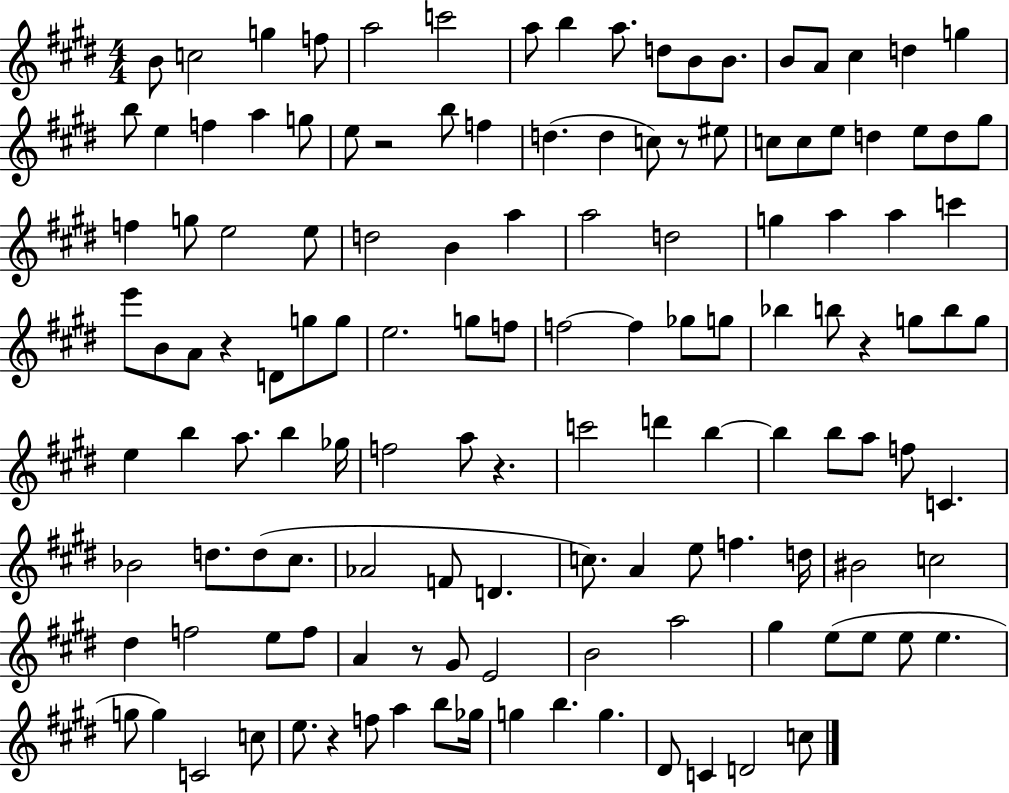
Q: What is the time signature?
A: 4/4